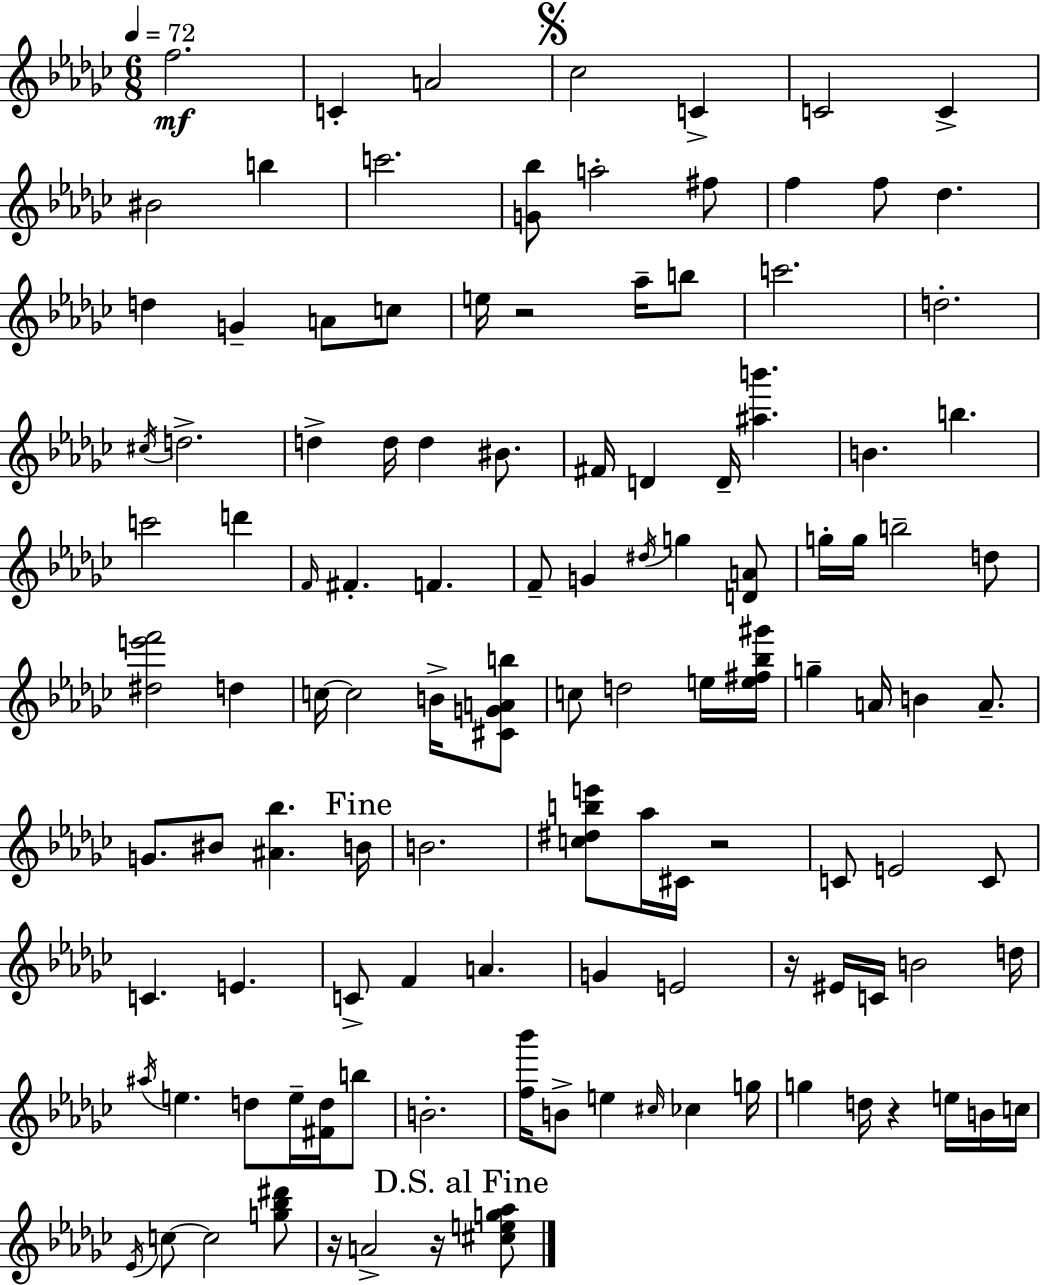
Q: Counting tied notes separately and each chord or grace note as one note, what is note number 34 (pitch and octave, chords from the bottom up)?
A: D4